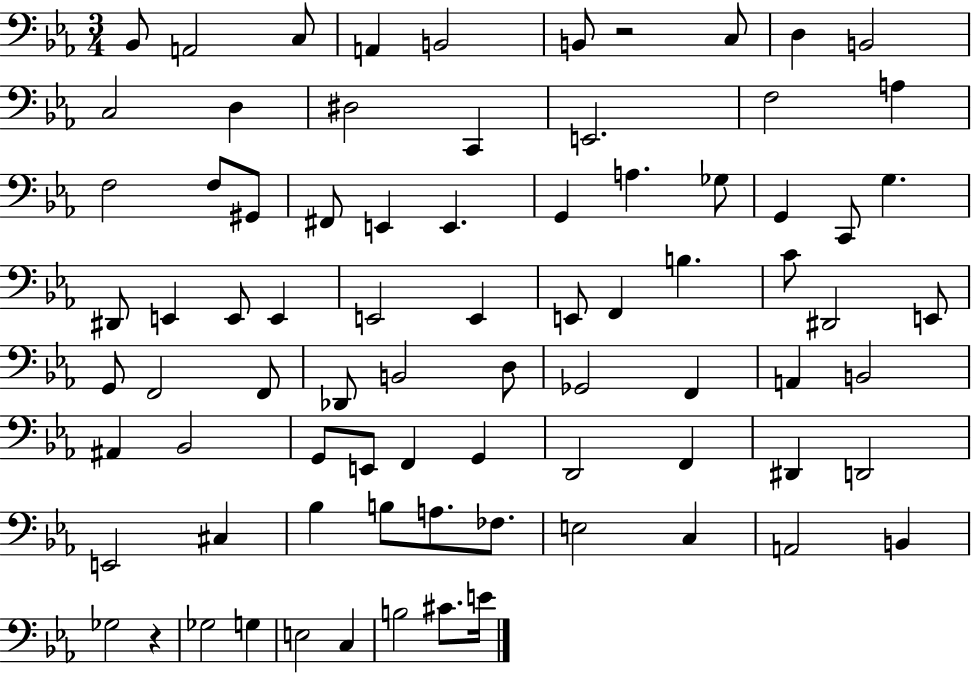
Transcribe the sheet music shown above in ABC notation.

X:1
T:
M:3/4
L:1/8
K:Eb clef=bass
B,, =A,,4 C, | =A,,2 =B,,4 | =B,, z4 C, | D,2 =B,,4 |
C,4 D,2 | ^D,4 C,,2 | =E,,6 | F,4 =A,2 |
F,4 F, ^G,, | ^F,, =E,,2 =E,,3 | G,,2 =A,3 _G, | G,,2 C,, G,3 |
^D,, =E,,2 =E,, =E,,2 | =E,,4 =E,,2 | =E,, F,,2 =B,3 | C ^D,,4 =E,, |
G,, F,,4 F,, | _D,, =B,,4 =D, | _G,,4 F,,2 | =A,,2 =B,,4 |
^A,,2 B,,4 | G,, =E,, F,,2 G,,2 | D,,4 F,,2 | ^D,,2 =D,,4 |
=E,,4 ^C,2 | B,2 =B, =A,3/2 _F,3/2 | =E,4 C,2 | =A,,4 =B,,2 |
_G,4 z2 | _G,4 =G,2 | =E,4 C,2 | =B,4 ^C3/2 =E/2 |]